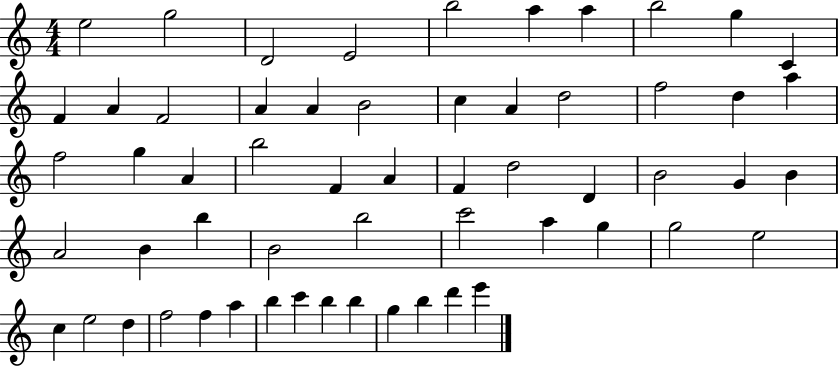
{
  \clef treble
  \numericTimeSignature
  \time 4/4
  \key c \major
  e''2 g''2 | d'2 e'2 | b''2 a''4 a''4 | b''2 g''4 c'4 | \break f'4 a'4 f'2 | a'4 a'4 b'2 | c''4 a'4 d''2 | f''2 d''4 a''4 | \break f''2 g''4 a'4 | b''2 f'4 a'4 | f'4 d''2 d'4 | b'2 g'4 b'4 | \break a'2 b'4 b''4 | b'2 b''2 | c'''2 a''4 g''4 | g''2 e''2 | \break c''4 e''2 d''4 | f''2 f''4 a''4 | b''4 c'''4 b''4 b''4 | g''4 b''4 d'''4 e'''4 | \break \bar "|."
}